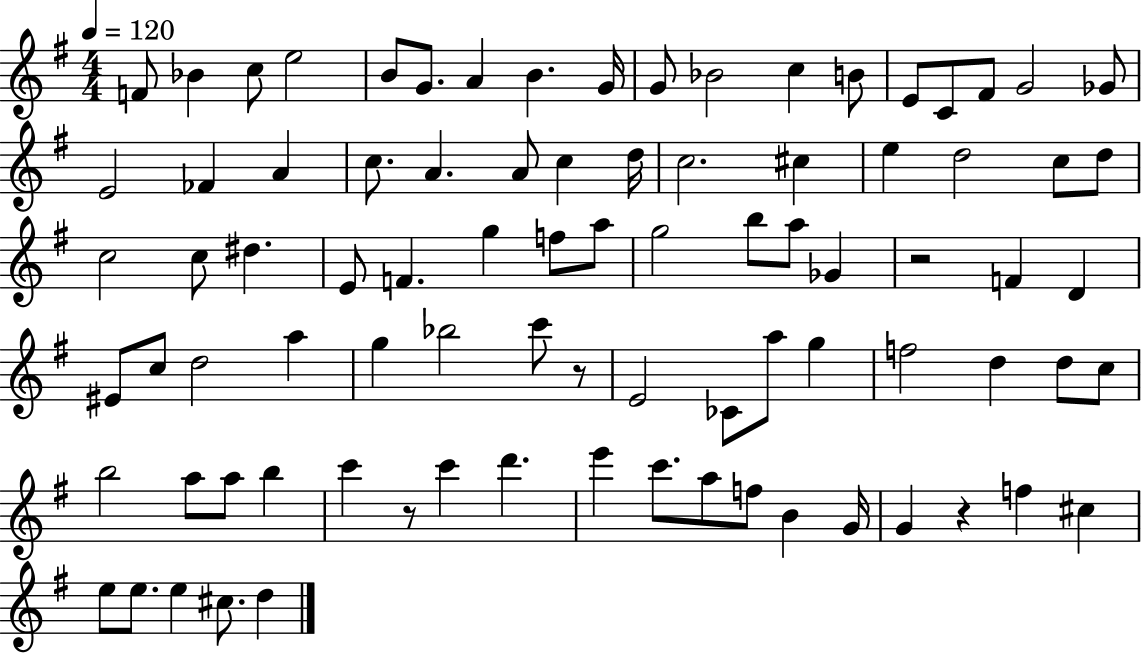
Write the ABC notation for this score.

X:1
T:
M:4/4
L:1/8
Q:1/4=120
K:G
=F _B2 c e4 | B G3/2 A2 B3 G/2 | G _B4 c2 =B | E C F G4 _G |
E4 _F2 A2 | c3/2 A3 A c2 d/2 | c6 ^c2 | e2 d4 c d |
c4 c ^d3 | E =F3 g2 =f a | g4 b a _G2 | z4 =F2 D2 |
^E c d4 a2 | g2 _b4 c' z | E4 _C a g2 | =f4 d2 d c |
b4 a a b2 | c'2 z c'2 d'3 | e'2 c'3/2 a =f B2 G/2 | G2 z2 =f2 ^c2 |
e e3/2 e2 ^c3/2 d2 |]